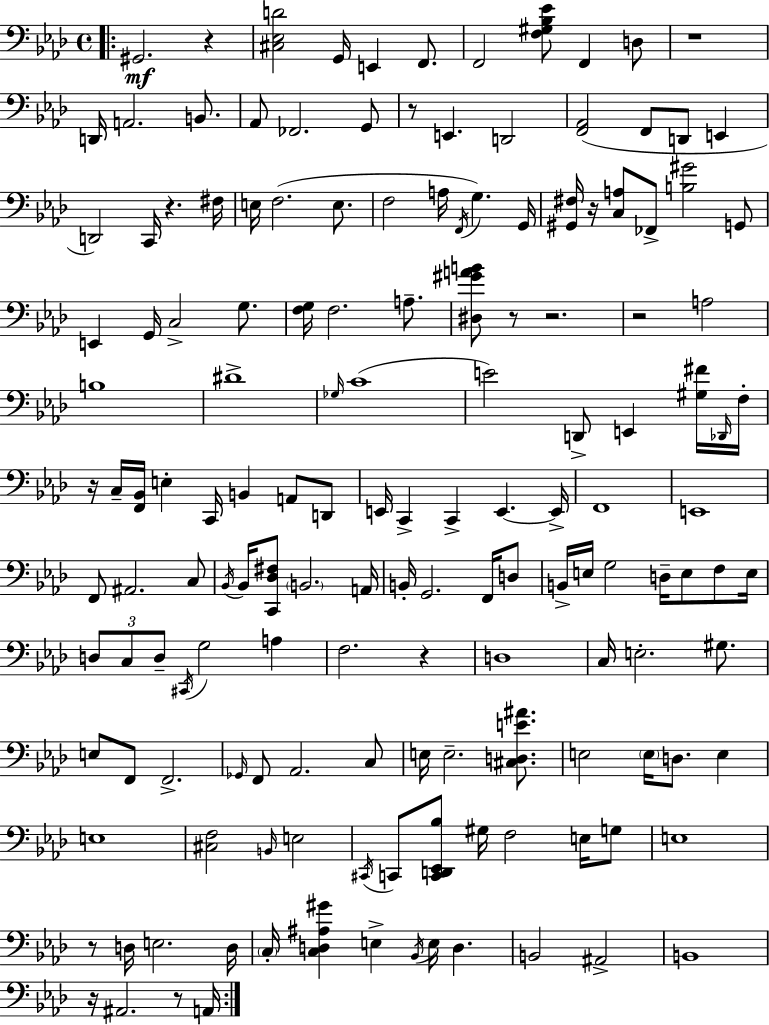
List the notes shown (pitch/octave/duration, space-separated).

G#2/h. R/q [C#3,Eb3,D4]/h G2/s E2/q F2/e. F2/h [F3,G#3,Bb3,Eb4]/e F2/q D3/e R/w D2/s A2/h. B2/e. Ab2/e Fb2/h. G2/e R/e E2/q. D2/h [F2,Ab2]/h F2/e D2/e E2/q D2/h C2/s R/q. F#3/s E3/s F3/h. E3/e. F3/h A3/s {F2/s} G3/q. G2/s [G#2,F#3]/s R/s [C3,A3]/e Fb2/e [B3,G#4]/h G2/e E2/q G2/s C3/h G3/e. [F3,G3]/s F3/h. A3/e. [D#3,G#4,A4,B4]/e R/e R/h. R/h A3/h B3/w D#4/w {Gb3/s} C4/w E4/h D2/e E2/q [G#3,F#4]/s {Db2/s} F3/s R/s C3/s [F2,Bb2]/s E3/q C2/s B2/q A2/e D2/e E2/s C2/q C2/q E2/q. E2/s F2/w E2/w F2/e A#2/h. C3/e {Bb2/s} Bb2/s [C2,Db3,F#3]/e B2/h. A2/s B2/s G2/h. F2/s D3/e B2/s E3/s G3/h D3/s E3/e F3/e E3/s 3(D3/e C3/e D3/e) {C#2/s} G3/h A3/q F3/h. R/q D3/w C3/s E3/h. G#3/e. E3/e F2/e F2/h. {Gb2/s} F2/e Ab2/h. C3/e E3/s E3/h. [C#3,D3,E4,A#4]/e. E3/h E3/s D3/e. E3/q E3/w [C#3,F3]/h {B2/s} E3/h {C#2/s} C2/e [C2,D2,Eb2,Bb3]/e G#3/s F3/h E3/s G3/e E3/w R/e D3/s E3/h. D3/s C3/s [C3,D3,A#3,G#4]/q E3/q {Bb2/s} E3/s D3/q. B2/h A#2/h B2/w R/s A#2/h. R/e A2/s